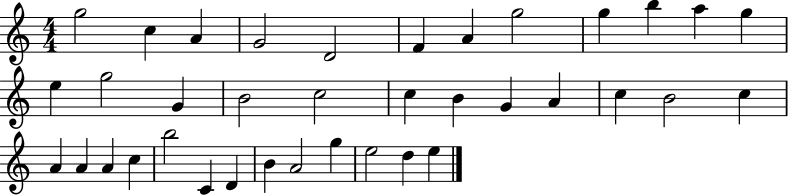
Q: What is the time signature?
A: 4/4